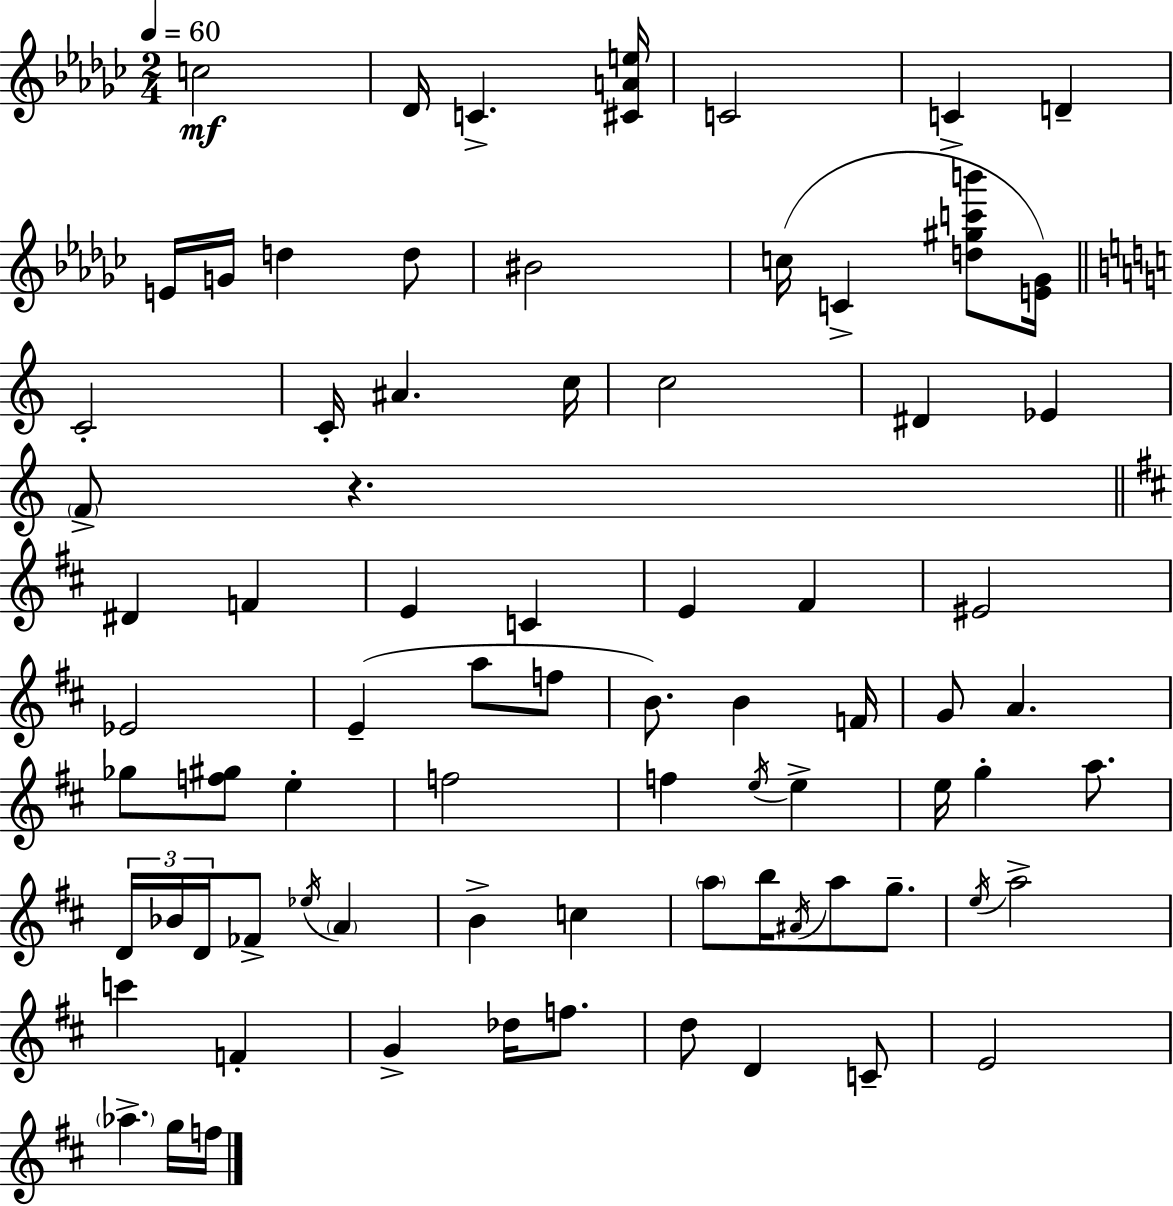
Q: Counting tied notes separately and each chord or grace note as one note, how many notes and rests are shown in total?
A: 78